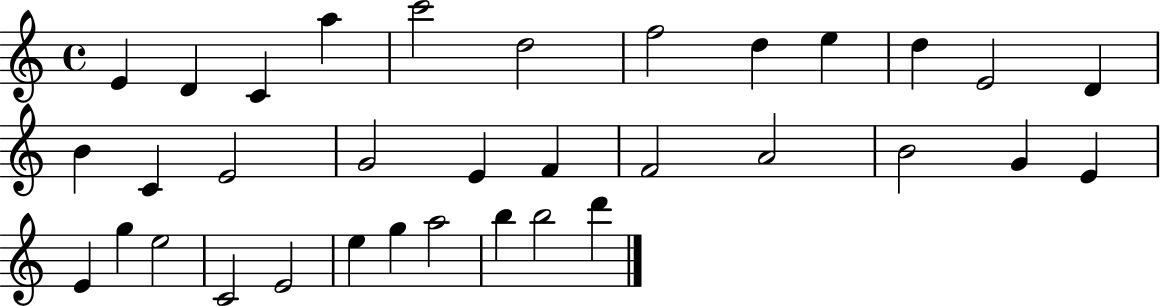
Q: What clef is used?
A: treble